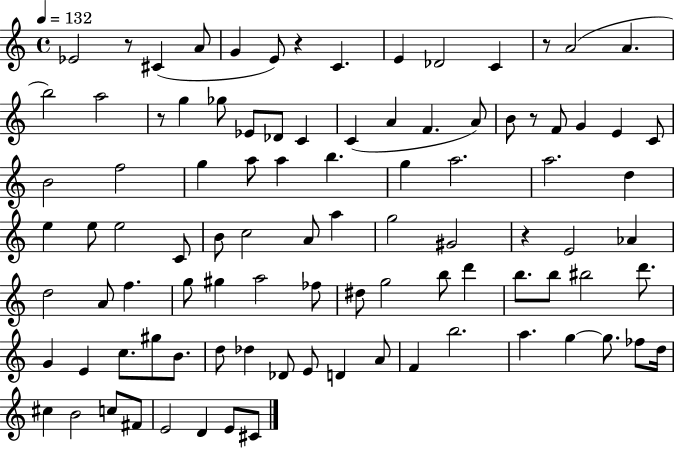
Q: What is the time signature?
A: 4/4